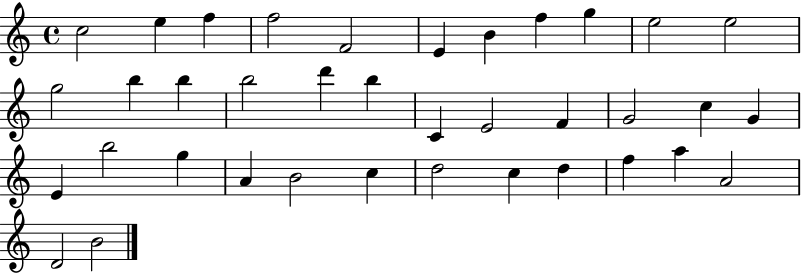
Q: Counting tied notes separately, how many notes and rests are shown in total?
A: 37